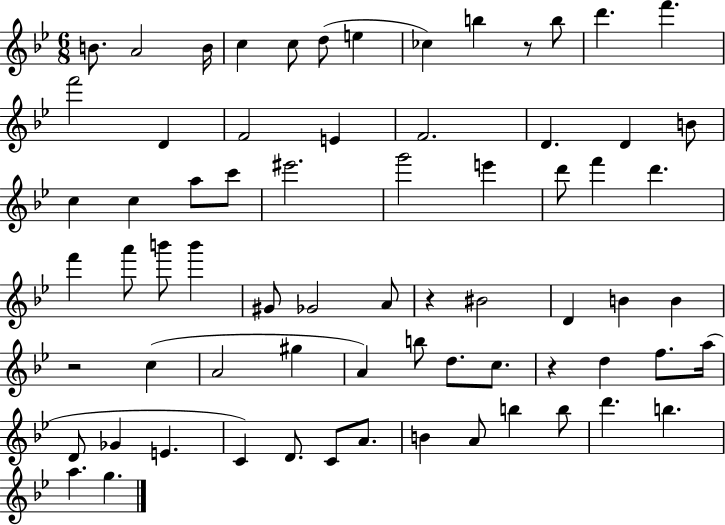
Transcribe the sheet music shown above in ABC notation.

X:1
T:
M:6/8
L:1/8
K:Bb
=B3/2 A4 =B/2 | c2 c (d =e2 | _c2) =b2 z =b | d'3 f'3 |
f'4 D2 | F4 =E2 | F6 | D3 D2 =B |
c2 c2 a c' | ^e'6 | g'4 =e'2 | d' f'2 d'3 |
f'2 a' =b' =b'2 | ^G _G4 A | z2 ^B4 | D2 =B2 =B2 |
z4 (c2 | A4 ^g2 | A2) =b d3/2 c3/2 | z2 d2 f3/2 (a/2 |
D _G2 =E3 | C2) D3/2 C A3/2 | =B2 A =b2 =b | d'3 =b3 |
a3 g3 |]